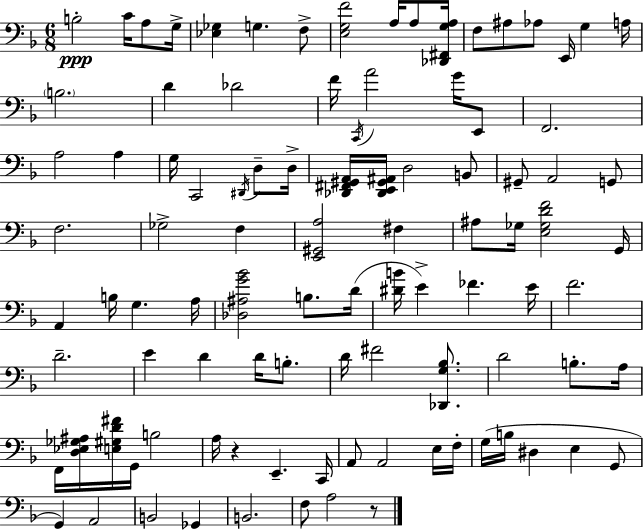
{
  \clef bass
  \numericTimeSignature
  \time 6/8
  \key d \minor
  b2-.\ppp c'16 a8 g16-> | <ees ges>4 g4. f8-> | <e g f'>2 a16 a8 <des, fis, g a>16 | f8 ais8 aes8 e,16 g4 a16 | \break \parenthesize b2. | d'4 des'2 | f'16 \acciaccatura { c,16 } a'2 g'16 e,8 | f,2. | \break a2 a4 | g16 c,2 \acciaccatura { dis,16 } d8-- d16-> | <des, fis, gis, a,>16 <des, e, gis, ais,>16 d2 b,8 | gis,8-- a,2 g,8 | \break f2. | ges2-> f4 | <e, gis, a>2 fis4 | ais8 ges16 <e ges d' f'>2 g,16 | \break a,4 b16 g4. a16 | <des ais g' bes'>2 b8. d'16( | <dis' b'>16 e'4->) fes'4. e'16 | f'2. | \break d'2.-- | e'4 d'4 d'16 b8.-. | d'16 fis'2 <des, g bes>8. | d'2 b8.-. a16 | \break f,16 <d ees ges ais>16 <e gis d' fis'>16 g,16 b2 | a16 r4 e,4.-- c,16 | a,8 a,2 e16 f16-. | g16( b16 dis4 e4 g,8 | \break g,4) a,2 | b,2 ges,4 | b,2. | f8 a2 r8 | \break \bar "|."
}